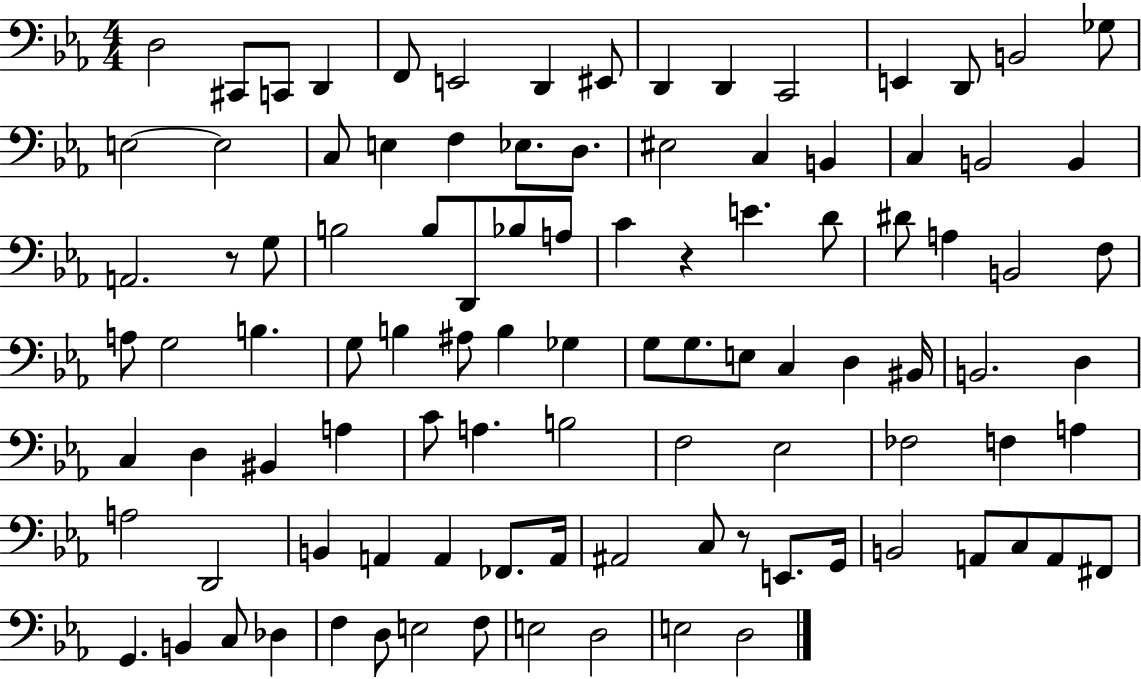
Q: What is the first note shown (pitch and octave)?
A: D3